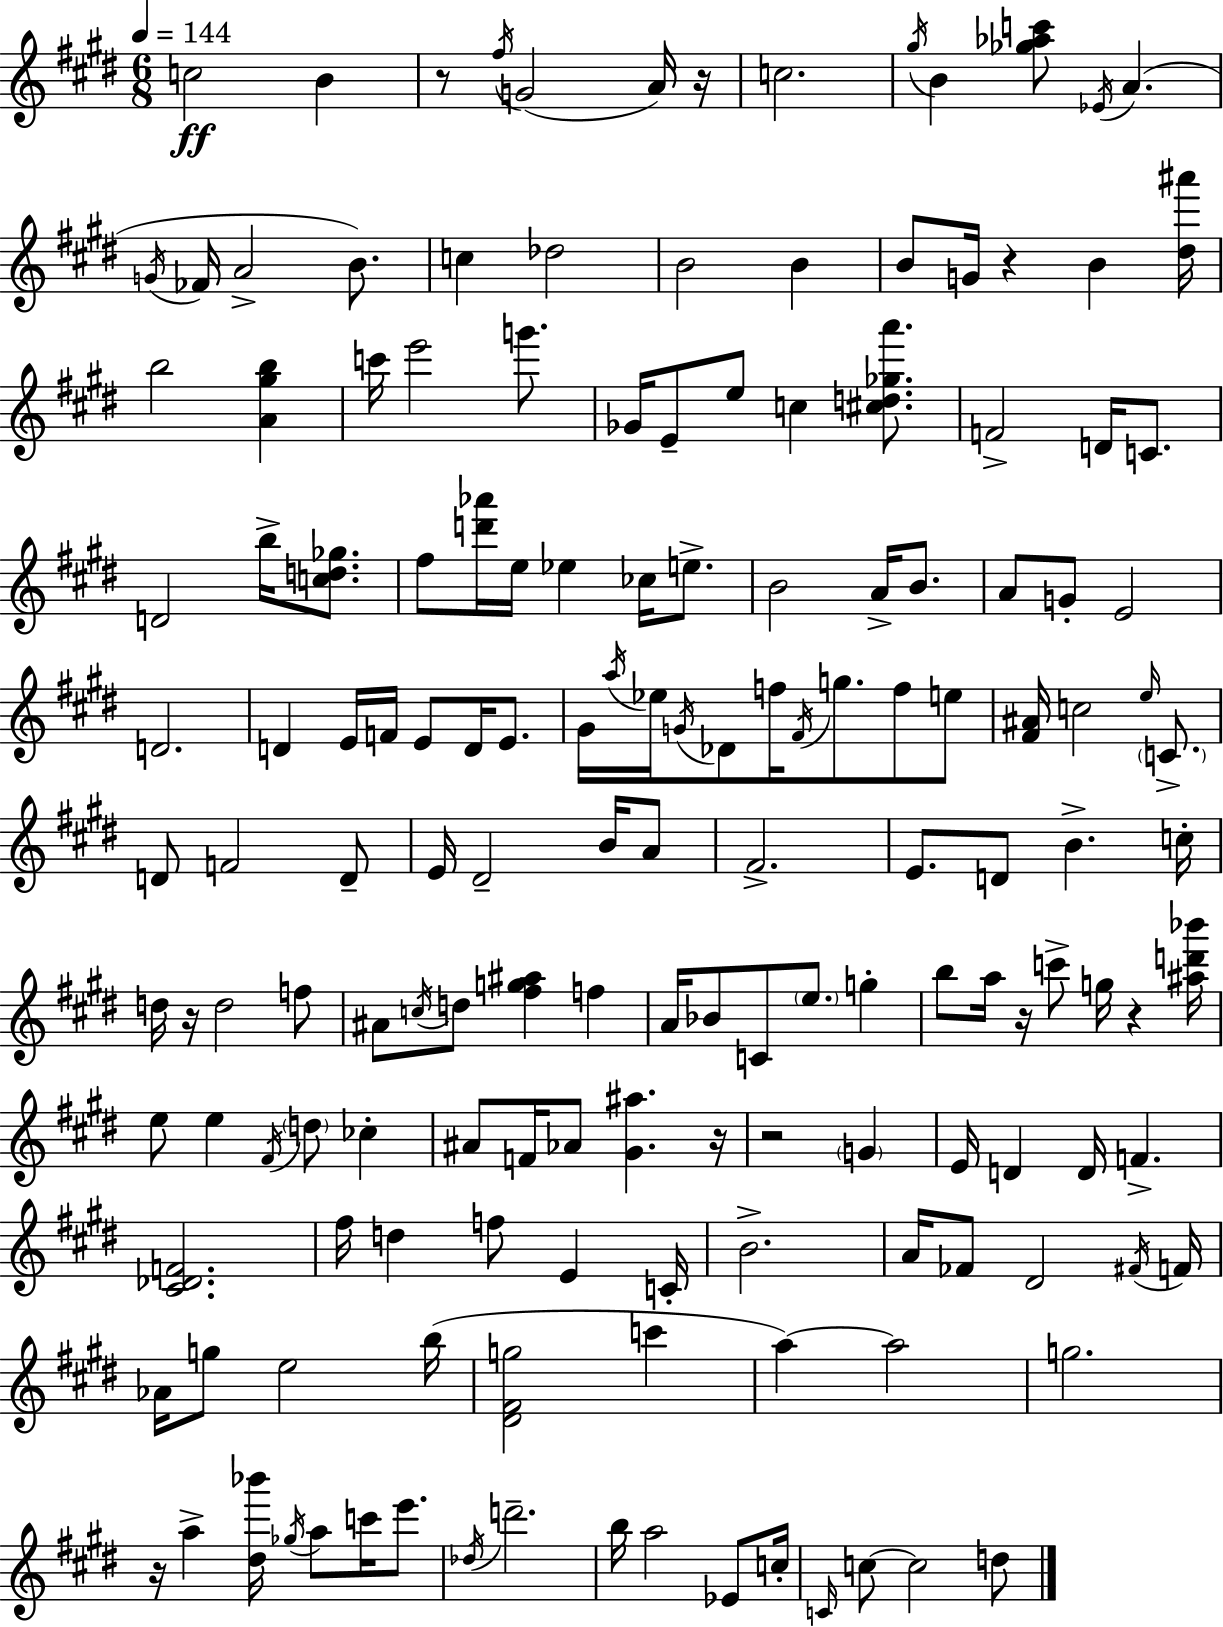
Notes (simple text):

C5/h B4/q R/e {F#5/s} G4/h A4/s R/s C5/h. {G#5/s} B4/q [Gb5,Ab5,C6]/e {Eb4/s} A4/q. {G4/s} Fb4/s A4/h B4/e. C5/q Db5/h B4/h B4/q B4/e G4/s R/q B4/q [D#5,A#6]/s B5/h [A4,G#5,B5]/q C6/s E6/h G6/e. Gb4/s E4/e E5/e C5/q [C#5,D5,Gb5,A6]/e. F4/h D4/s C4/e. D4/h B5/s [C5,D5,Gb5]/e. F#5/e [D6,Ab6]/s E5/s Eb5/q Cb5/s E5/e. B4/h A4/s B4/e. A4/e G4/e E4/h D4/h. D4/q E4/s F4/s E4/e D4/s E4/e. G#4/s {A5/s} Eb5/s {G4/s} Db4/e F5/s {F#4/s} G5/e. F5/e E5/e [F#4,A#4]/s C5/h {E5/s} C4/e. D4/e F4/h D4/e E4/s D#4/h B4/s A4/e F#4/h. E4/e. D4/e B4/q. C5/s D5/s R/s D5/h F5/e A#4/e {C5/s} D5/e [F#5,G5,A#5]/q F5/q A4/s Bb4/e C4/e E5/e. G5/q B5/e A5/s R/s C6/e G5/s R/q [A#5,D6,Bb6]/s E5/e E5/q {F#4/s} D5/e Cb5/q A#4/e F4/s Ab4/e [G#4,A#5]/q. R/s R/h G4/q E4/s D4/q D4/s F4/q. [C#4,Db4,F4]/h. F#5/s D5/q F5/e E4/q C4/s B4/h. A4/s Fb4/e D#4/h {F#4/s} F4/s Ab4/s G5/e E5/h B5/s [D#4,F#4,G5]/h C6/q A5/q A5/h G5/h. R/s A5/q [D#5,Bb6]/s {Gb5/s} A5/e C6/s E6/e. {Db5/s} D6/h. B5/s A5/h Eb4/e C5/s {C4/s} C5/e C5/h D5/e